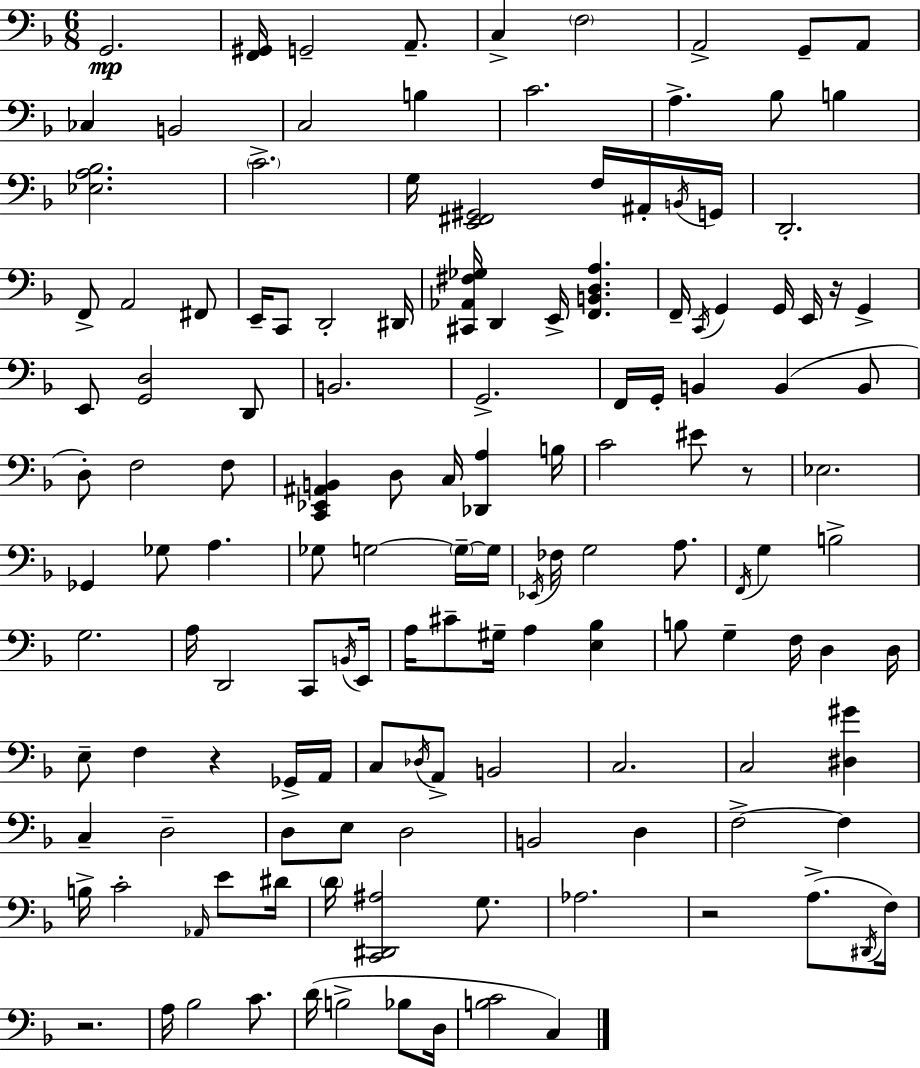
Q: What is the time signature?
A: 6/8